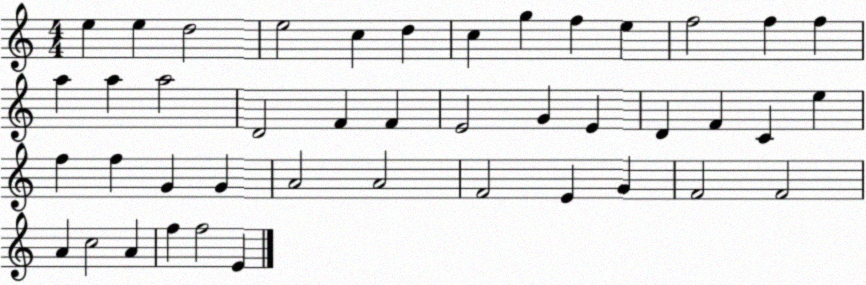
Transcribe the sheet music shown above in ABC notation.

X:1
T:
M:4/4
L:1/8
K:C
e2 e2 d4 | e4 c2 d2 | c2 g2 f2 e2 | f4 f2 f2 |
a2 a2 a4 | D4 F2 F2 | E4 G2 E2 | D2 F2 C2 e2 |
f2 f2 G2 G2 | A4 A4 | F4 E2 G2 | F4 F4 |
A2 c4 A2 | f2 f4 E2 |]